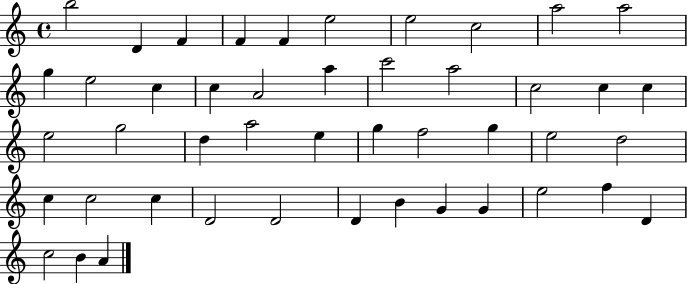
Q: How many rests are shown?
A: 0